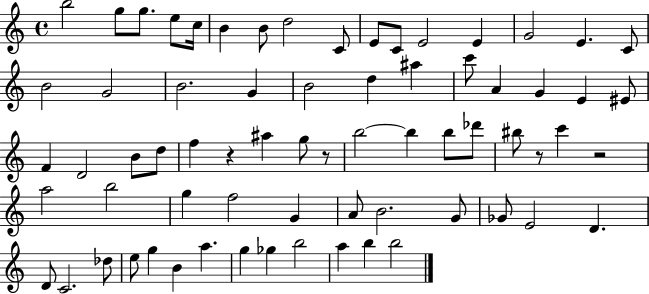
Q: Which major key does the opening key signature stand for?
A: C major